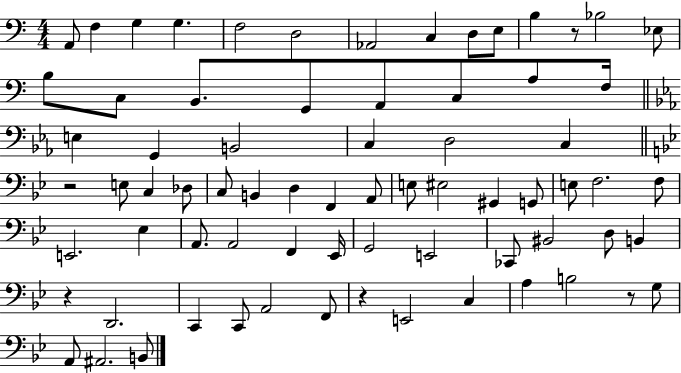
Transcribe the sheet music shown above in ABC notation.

X:1
T:
M:4/4
L:1/8
K:C clef=bass
A,, F,2 G,2 G,3 | F,4 D,4 | _A,,4 C,2 D, E, | B,2 z _B,4 _E, |
B, C, B,,3/2 G,, A,, C, A, F,/2 ||
K:Eb clef=bass
=E,2 G,,2 =B,,4 | C,2 D,4 C,2 ||
K:Bb clef=bass
z4 =E, C,2 _D, | C, =B,,2 D,2 F,,2 A,, | =E, ^E,4 ^G,,2 =G,, | =E, F,6 F, |
=E,,6 _E,2 | A,,3/2 A,,4 F,,2 E,,/2 | G,,4 =E,,4 | _C,, ^B,,4 D, =B,,2 |
z2 D,,6 | C,,2 C,, A,,4 F,, | z2 =E,,4 C,2 | A,2 =B,4 z G, |
A,, ^A,,6 =B,, |]